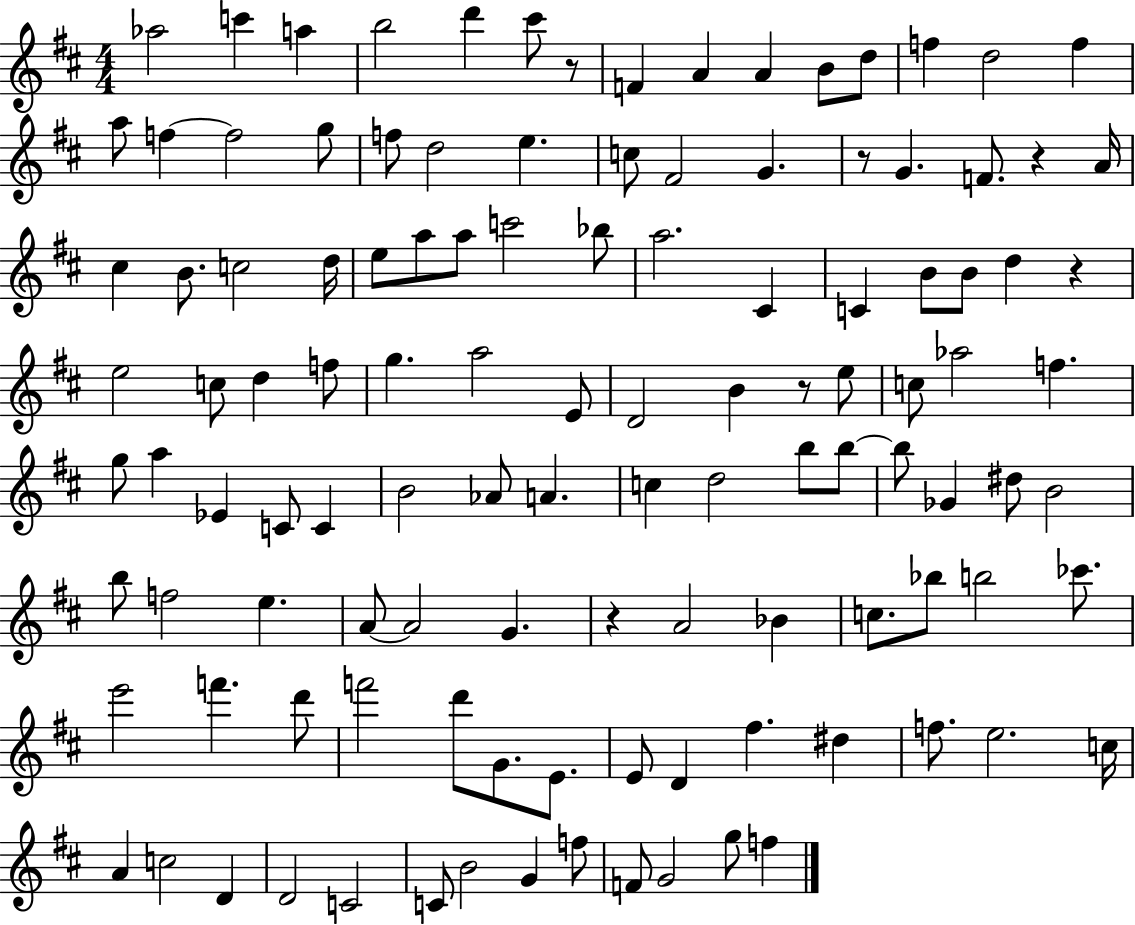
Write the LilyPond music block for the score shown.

{
  \clef treble
  \numericTimeSignature
  \time 4/4
  \key d \major
  aes''2 c'''4 a''4 | b''2 d'''4 cis'''8 r8 | f'4 a'4 a'4 b'8 d''8 | f''4 d''2 f''4 | \break a''8 f''4~ f''2 g''8 | f''8 d''2 e''4. | c''8 fis'2 g'4. | r8 g'4. f'8. r4 a'16 | \break cis''4 b'8. c''2 d''16 | e''8 a''8 a''8 c'''2 bes''8 | a''2. cis'4 | c'4 b'8 b'8 d''4 r4 | \break e''2 c''8 d''4 f''8 | g''4. a''2 e'8 | d'2 b'4 r8 e''8 | c''8 aes''2 f''4. | \break g''8 a''4 ees'4 c'8 c'4 | b'2 aes'8 a'4. | c''4 d''2 b''8 b''8~ | b''8 ges'4 dis''8 b'2 | \break b''8 f''2 e''4. | a'8~ a'2 g'4. | r4 a'2 bes'4 | c''8. bes''8 b''2 ces'''8. | \break e'''2 f'''4. d'''8 | f'''2 d'''8 g'8. e'8. | e'8 d'4 fis''4. dis''4 | f''8. e''2. c''16 | \break a'4 c''2 d'4 | d'2 c'2 | c'8 b'2 g'4 f''8 | f'8 g'2 g''8 f''4 | \break \bar "|."
}